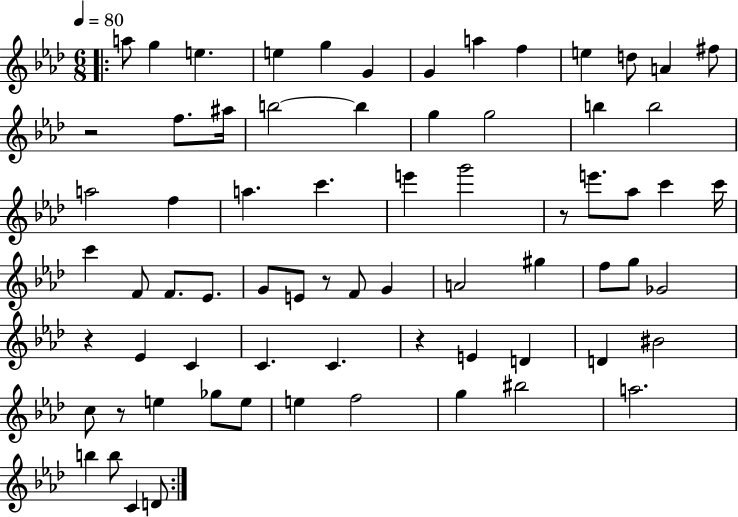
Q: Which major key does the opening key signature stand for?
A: Ab major